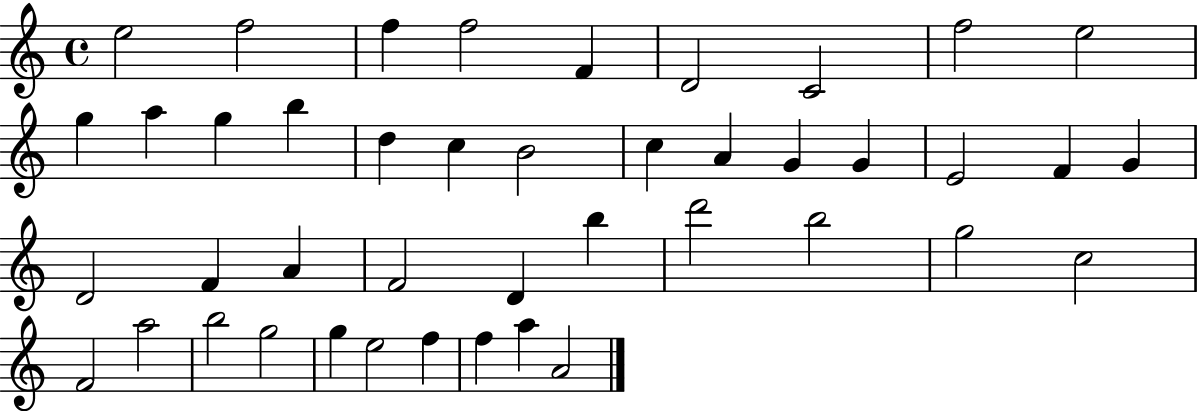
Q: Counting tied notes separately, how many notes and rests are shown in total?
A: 43